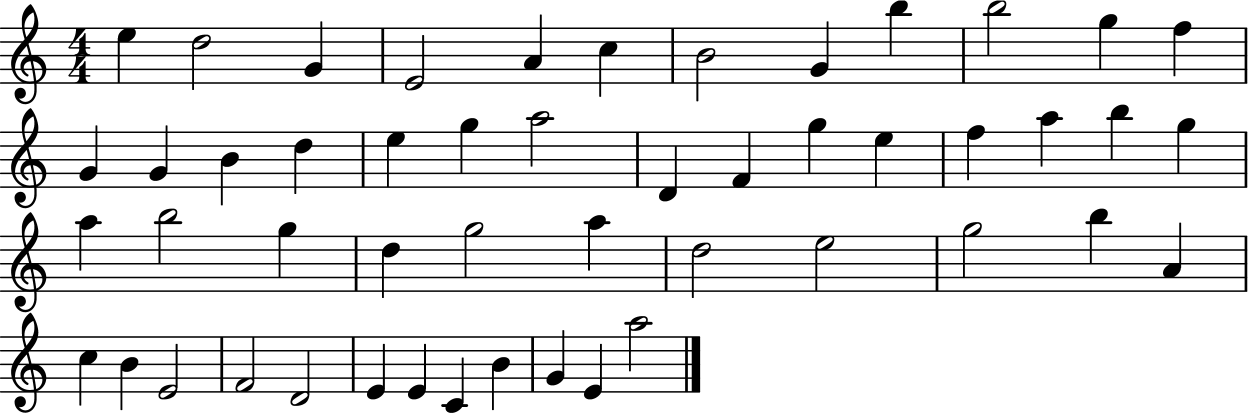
E5/q D5/h G4/q E4/h A4/q C5/q B4/h G4/q B5/q B5/h G5/q F5/q G4/q G4/q B4/q D5/q E5/q G5/q A5/h D4/q F4/q G5/q E5/q F5/q A5/q B5/q G5/q A5/q B5/h G5/q D5/q G5/h A5/q D5/h E5/h G5/h B5/q A4/q C5/q B4/q E4/h F4/h D4/h E4/q E4/q C4/q B4/q G4/q E4/q A5/h